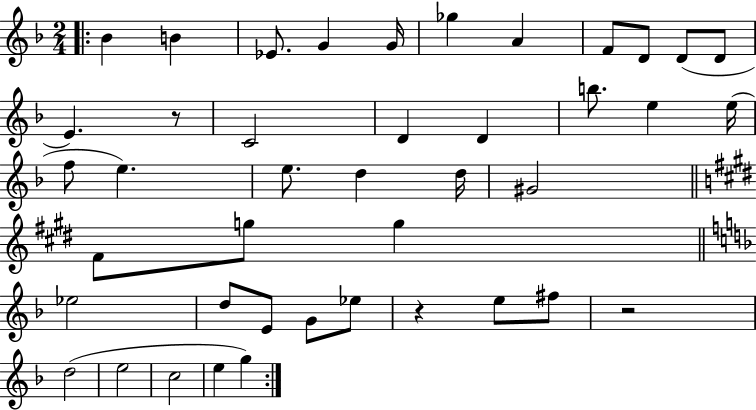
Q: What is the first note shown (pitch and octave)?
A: Bb4